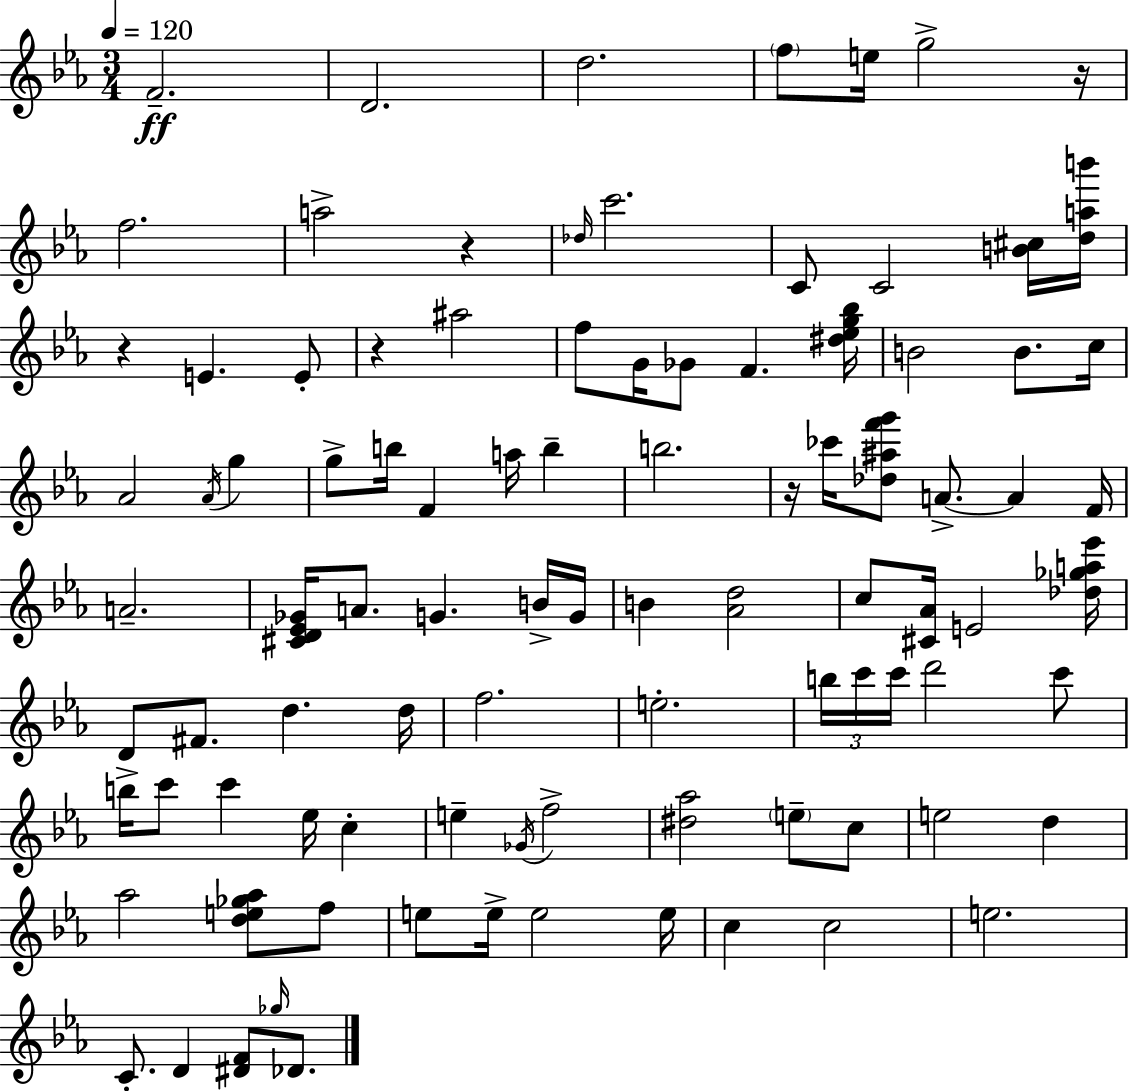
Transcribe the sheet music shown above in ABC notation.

X:1
T:
M:3/4
L:1/8
Q:1/4=120
K:Eb
!ff!!tenuto!F6 | D6 | d6 | f =e/2 !accent!g4 z/2 |
f6 | !accent!=a4 z2 | {_d/2} c'6 | C C4 [=B^c]/2 [d=a=b']/2 |
z2 =E3 .=E | z2 ^a4 | f G/2 _G F3 [^de=gb]/2 | =B4 =B3/2 c/2 |
A4 {/A/2} g2 | !accent!g =b/2 F2 =a/2 !tenuto!=b2 | =b6 | z/2 _c'/2 [_d^af'g'] !accent!=A3/2- =A2 F/2 |
!tenuto!=A6 | [^CDE_G]/2 =A3/2 =G3 !accent!=B/2 =G/2 | =B2 [Ad]4 | c [^CA]/2 =E4 [_d_g=a_e']/2 |
D ^F3/2 d3 d/2 | f6 | .=e6 | (3=b/2 c'/2 c'/2 d'4 c' |
!accent!=b/2 c' c'2 e/2 .c2 | !tenuto!=e2 {/_G/2} !accent!f4 | [^da]4 !tenuto!=e c | =e4 d2 |
a4 [d=e_ga] f | =e !accent!=e/2 =e4 =e/2 | c2 c4 | =e6 |
.C3/2 D2 [^DF] {_g/2} _D3/2 |]